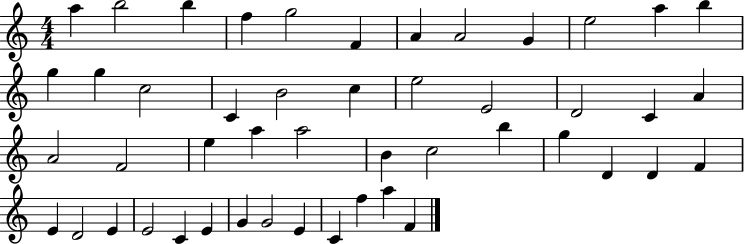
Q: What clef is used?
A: treble